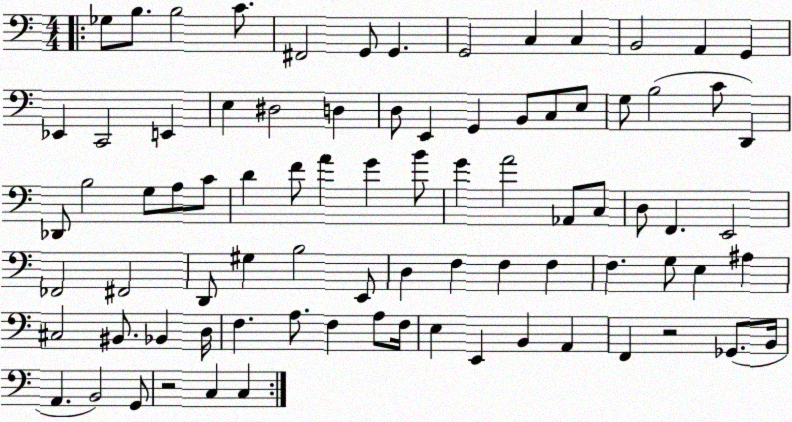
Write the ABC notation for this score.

X:1
T:
M:4/4
L:1/8
K:C clef=bass
|: _G, B,3/2 B,4 C3/2 | ^F,,4 G,, G,,3 | G,,4 C,2 C,2 | B,,4 A,,2 G,,2 |
_E,,2 C,,4 =E,,2 | E,2 ^D,4 =D,2 | D, E,,2 G,,2 B,, C, E, | G, (B,4 C D,,2) |
_D,, B,4 G, A, C | D2 F A2 G2 B | G2 A4 _A,, C, | D, F,,3 E,,4 |
_F,,4 ^F,,4 | D,, ^G,2 B,4 E,, | D,2 F,2 F,2 F,2 | F,3 G, E,2 ^A,2 |
^C,4 ^B,,3/2 _B,,2 D,/2 | F,3 A,3/2 F,2 A, F,/2 | E,2 E,,2 B,,2 A,,2 | F,,2 z4 (_G,,3/2 B,,/2 |
A,,3 B,,4) G,, | z4 C,2 C,2 :|